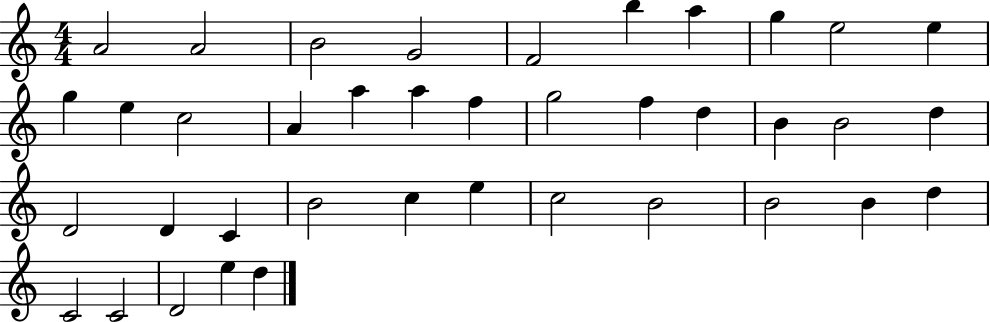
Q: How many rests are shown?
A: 0